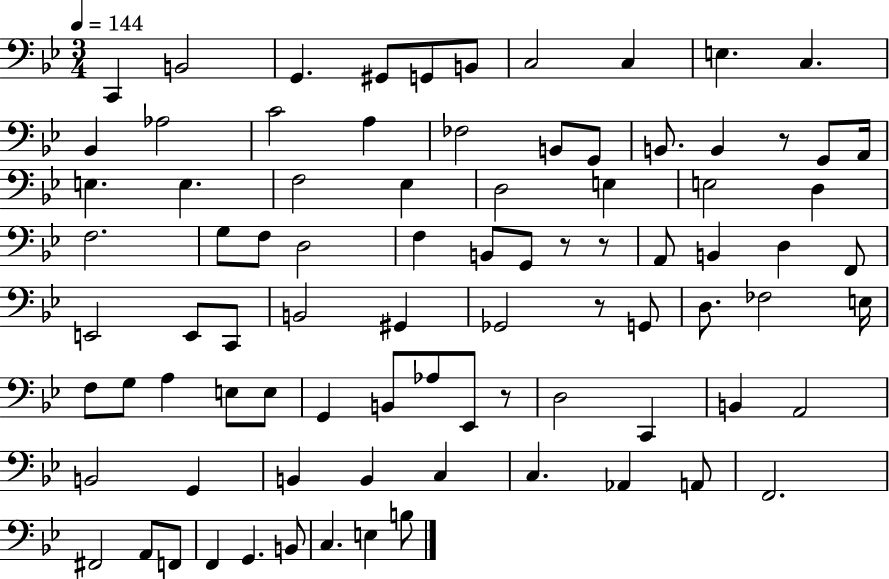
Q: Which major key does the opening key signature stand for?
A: Bb major